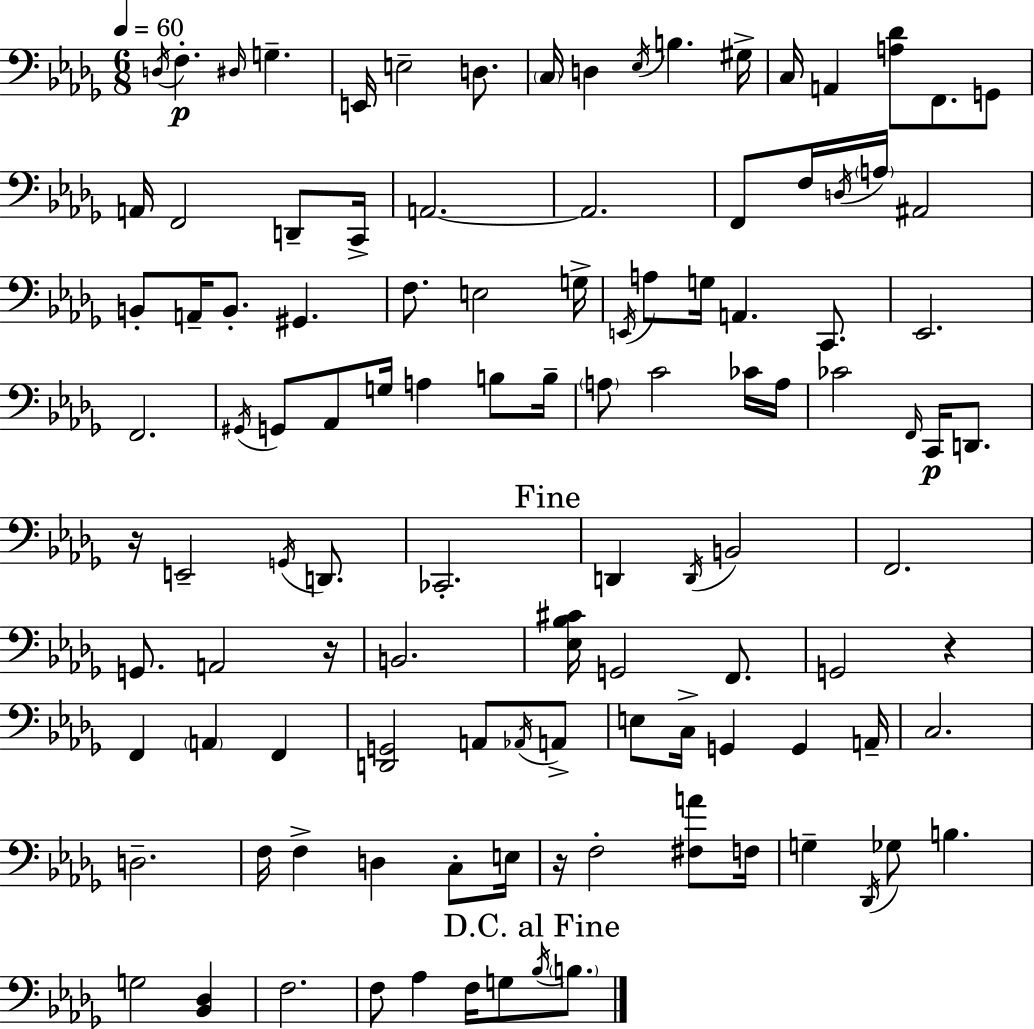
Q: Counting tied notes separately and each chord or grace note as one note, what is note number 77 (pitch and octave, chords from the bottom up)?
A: A2